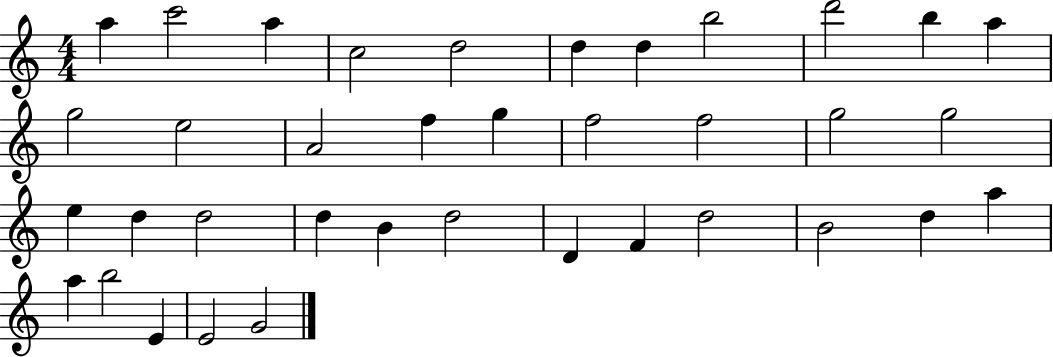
A5/q C6/h A5/q C5/h D5/h D5/q D5/q B5/h D6/h B5/q A5/q G5/h E5/h A4/h F5/q G5/q F5/h F5/h G5/h G5/h E5/q D5/q D5/h D5/q B4/q D5/h D4/q F4/q D5/h B4/h D5/q A5/q A5/q B5/h E4/q E4/h G4/h